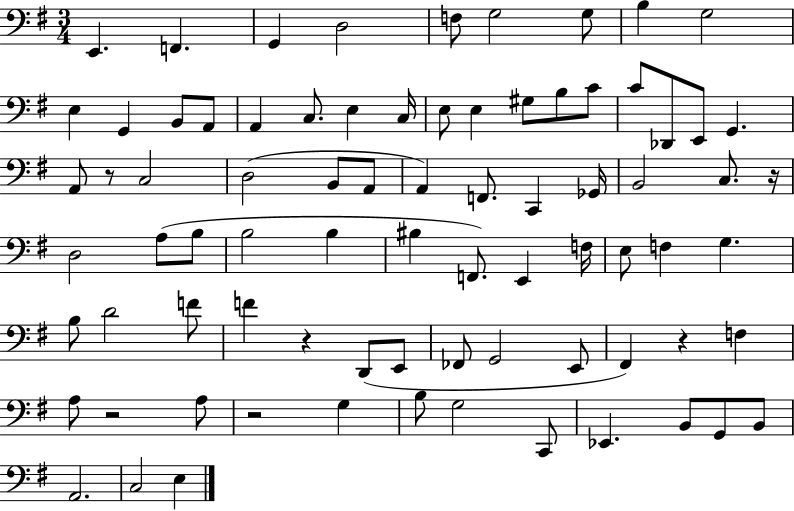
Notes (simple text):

E2/q. F2/q. G2/q D3/h F3/e G3/h G3/e B3/q G3/h E3/q G2/q B2/e A2/e A2/q C3/e. E3/q C3/s E3/e E3/q G#3/e B3/e C4/e C4/e Db2/e E2/e G2/q. A2/e R/e C3/h D3/h B2/e A2/e A2/q F2/e. C2/q Gb2/s B2/h C3/e. R/s D3/h A3/e B3/e B3/h B3/q B#3/q F2/e. E2/q F3/s E3/e F3/q G3/q. B3/e D4/h F4/e F4/q R/q D2/e E2/e Fb2/e G2/h E2/e F#2/q R/q F3/q A3/e R/h A3/e R/h G3/q B3/e G3/h C2/e Eb2/q. B2/e G2/e B2/e A2/h. C3/h E3/q